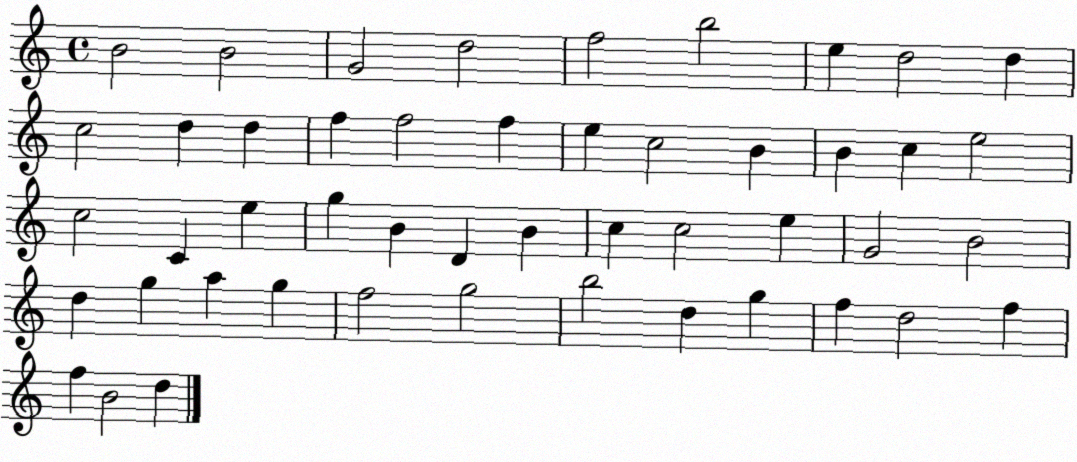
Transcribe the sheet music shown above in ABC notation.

X:1
T:
M:C
L:1/8
K:C
B4 B4 | G4 d4 | f4 b4 | e2 d4 d2 |
c4 d2 d2 | f2 f4 f2 | e2 c4 B2 | B2 c2 e4 |
c4 C2 e2 | g2 B2 D2 B2 | c2 c4 e2 | G4 B4 |
d2 g2 a2 g2 | f4 g4 | b4 d2 g2 | f2 d4 f2 |
f2 B4 d2 |]